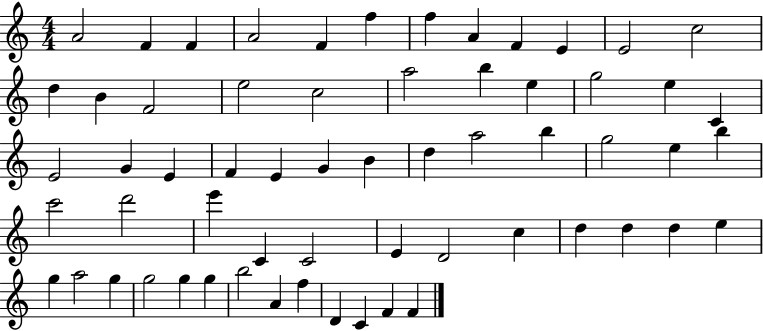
{
  \clef treble
  \numericTimeSignature
  \time 4/4
  \key c \major
  a'2 f'4 f'4 | a'2 f'4 f''4 | f''4 a'4 f'4 e'4 | e'2 c''2 | \break d''4 b'4 f'2 | e''2 c''2 | a''2 b''4 e''4 | g''2 e''4 c'4 | \break e'2 g'4 e'4 | f'4 e'4 g'4 b'4 | d''4 a''2 b''4 | g''2 e''4 b''4 | \break c'''2 d'''2 | e'''4 c'4 c'2 | e'4 d'2 c''4 | d''4 d''4 d''4 e''4 | \break g''4 a''2 g''4 | g''2 g''4 g''4 | b''2 a'4 f''4 | d'4 c'4 f'4 f'4 | \break \bar "|."
}